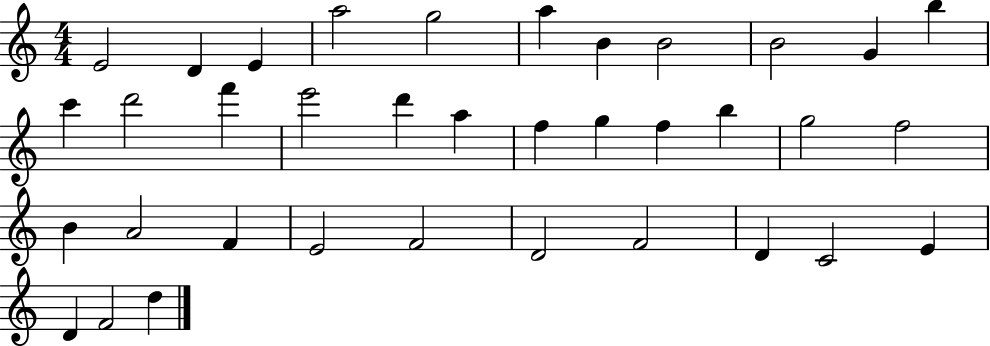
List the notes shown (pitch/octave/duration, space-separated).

E4/h D4/q E4/q A5/h G5/h A5/q B4/q B4/h B4/h G4/q B5/q C6/q D6/h F6/q E6/h D6/q A5/q F5/q G5/q F5/q B5/q G5/h F5/h B4/q A4/h F4/q E4/h F4/h D4/h F4/h D4/q C4/h E4/q D4/q F4/h D5/q